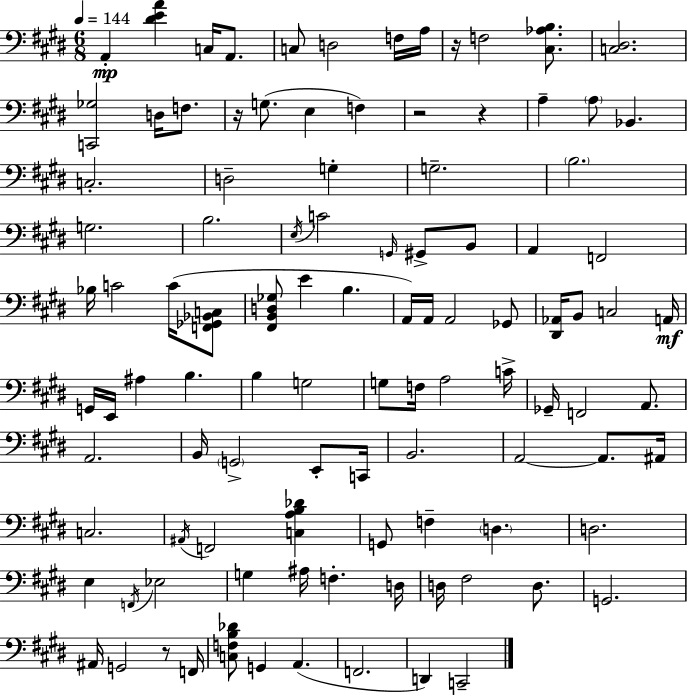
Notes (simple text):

A2/q [D#4,E4,A4]/q C3/s A2/e. C3/e D3/h F3/s A3/s R/s F3/h [C#3,Ab3,B3]/e. [C3,D#3]/h. [C2,Gb3]/h D3/s F3/e. R/s G3/e. E3/q F3/q R/h R/q A3/q A3/e Bb2/q. C3/h. D3/h G3/q G3/h. B3/h. G3/h. B3/h. {E3/s} C4/h {G2/s} G#2/e B2/e A2/q F2/h Bb3/s C4/h C4/s [F2,Gb2,Bb2,C3]/e [F#2,B2,D3,Gb3]/e E4/q B3/q. A2/s A2/s A2/h Gb2/e [D#2,Ab2]/s B2/e C3/h A2/s G2/s E2/s A#3/q B3/q. B3/q G3/h G3/e F3/s A3/h C4/s Gb2/s F2/h A2/e. A2/h. B2/s G2/h E2/e C2/s B2/h. A2/h A2/e. A#2/s C3/h. {A#2/s} F2/h [C3,A3,B3,Db4]/q G2/e F3/q D3/q. D3/h. E3/q {F2/s} Eb3/h G3/q A#3/s F3/q. D3/s D3/s F#3/h D3/e. G2/h. A#2/s G2/h R/e F2/s [C3,F3,B3,Db4]/e G2/q A2/q. F2/h. D2/q C2/h